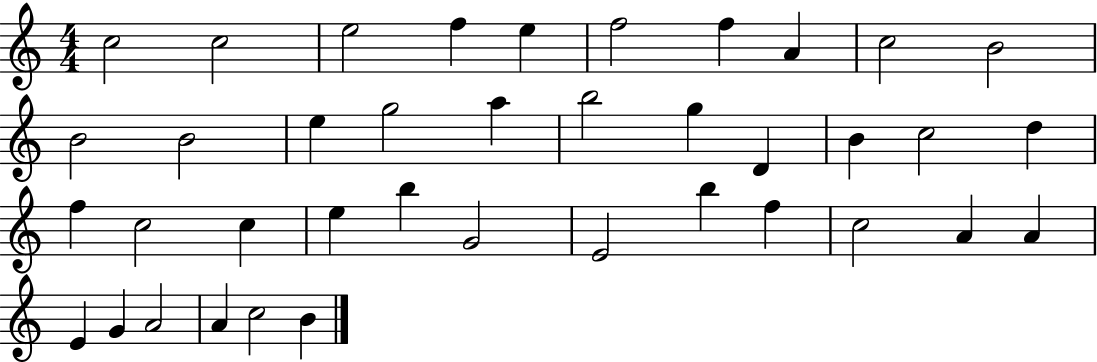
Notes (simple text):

C5/h C5/h E5/h F5/q E5/q F5/h F5/q A4/q C5/h B4/h B4/h B4/h E5/q G5/h A5/q B5/h G5/q D4/q B4/q C5/h D5/q F5/q C5/h C5/q E5/q B5/q G4/h E4/h B5/q F5/q C5/h A4/q A4/q E4/q G4/q A4/h A4/q C5/h B4/q